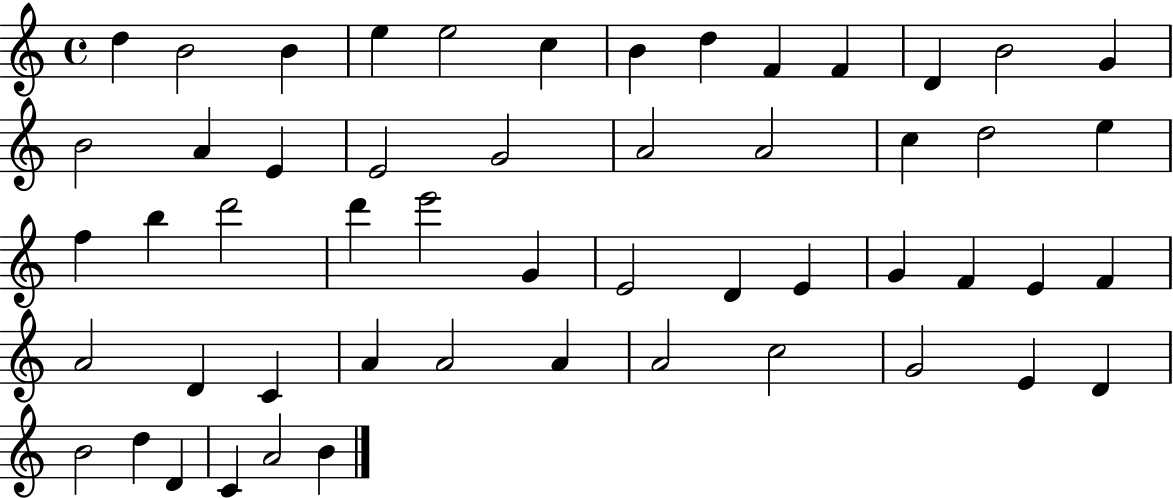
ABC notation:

X:1
T:
M:C
L:1/8
K:C
d2 B4 B2 | e2 e4 c2 | B2 d2 F2 F2 | D2 B4 G2 |
B4 A2 E2 | E4 G4 | A4 A4 | c2 d4 e2 |
f2 b2 d'4 | d'2 e'4 G2 | E4 D2 E2 | G2 F2 E2 F2 |
A4 D2 C2 | A2 A4 A2 | A4 c4 | G4 E2 D2 |
B4 d2 D2 | C2 A4 B2 |]